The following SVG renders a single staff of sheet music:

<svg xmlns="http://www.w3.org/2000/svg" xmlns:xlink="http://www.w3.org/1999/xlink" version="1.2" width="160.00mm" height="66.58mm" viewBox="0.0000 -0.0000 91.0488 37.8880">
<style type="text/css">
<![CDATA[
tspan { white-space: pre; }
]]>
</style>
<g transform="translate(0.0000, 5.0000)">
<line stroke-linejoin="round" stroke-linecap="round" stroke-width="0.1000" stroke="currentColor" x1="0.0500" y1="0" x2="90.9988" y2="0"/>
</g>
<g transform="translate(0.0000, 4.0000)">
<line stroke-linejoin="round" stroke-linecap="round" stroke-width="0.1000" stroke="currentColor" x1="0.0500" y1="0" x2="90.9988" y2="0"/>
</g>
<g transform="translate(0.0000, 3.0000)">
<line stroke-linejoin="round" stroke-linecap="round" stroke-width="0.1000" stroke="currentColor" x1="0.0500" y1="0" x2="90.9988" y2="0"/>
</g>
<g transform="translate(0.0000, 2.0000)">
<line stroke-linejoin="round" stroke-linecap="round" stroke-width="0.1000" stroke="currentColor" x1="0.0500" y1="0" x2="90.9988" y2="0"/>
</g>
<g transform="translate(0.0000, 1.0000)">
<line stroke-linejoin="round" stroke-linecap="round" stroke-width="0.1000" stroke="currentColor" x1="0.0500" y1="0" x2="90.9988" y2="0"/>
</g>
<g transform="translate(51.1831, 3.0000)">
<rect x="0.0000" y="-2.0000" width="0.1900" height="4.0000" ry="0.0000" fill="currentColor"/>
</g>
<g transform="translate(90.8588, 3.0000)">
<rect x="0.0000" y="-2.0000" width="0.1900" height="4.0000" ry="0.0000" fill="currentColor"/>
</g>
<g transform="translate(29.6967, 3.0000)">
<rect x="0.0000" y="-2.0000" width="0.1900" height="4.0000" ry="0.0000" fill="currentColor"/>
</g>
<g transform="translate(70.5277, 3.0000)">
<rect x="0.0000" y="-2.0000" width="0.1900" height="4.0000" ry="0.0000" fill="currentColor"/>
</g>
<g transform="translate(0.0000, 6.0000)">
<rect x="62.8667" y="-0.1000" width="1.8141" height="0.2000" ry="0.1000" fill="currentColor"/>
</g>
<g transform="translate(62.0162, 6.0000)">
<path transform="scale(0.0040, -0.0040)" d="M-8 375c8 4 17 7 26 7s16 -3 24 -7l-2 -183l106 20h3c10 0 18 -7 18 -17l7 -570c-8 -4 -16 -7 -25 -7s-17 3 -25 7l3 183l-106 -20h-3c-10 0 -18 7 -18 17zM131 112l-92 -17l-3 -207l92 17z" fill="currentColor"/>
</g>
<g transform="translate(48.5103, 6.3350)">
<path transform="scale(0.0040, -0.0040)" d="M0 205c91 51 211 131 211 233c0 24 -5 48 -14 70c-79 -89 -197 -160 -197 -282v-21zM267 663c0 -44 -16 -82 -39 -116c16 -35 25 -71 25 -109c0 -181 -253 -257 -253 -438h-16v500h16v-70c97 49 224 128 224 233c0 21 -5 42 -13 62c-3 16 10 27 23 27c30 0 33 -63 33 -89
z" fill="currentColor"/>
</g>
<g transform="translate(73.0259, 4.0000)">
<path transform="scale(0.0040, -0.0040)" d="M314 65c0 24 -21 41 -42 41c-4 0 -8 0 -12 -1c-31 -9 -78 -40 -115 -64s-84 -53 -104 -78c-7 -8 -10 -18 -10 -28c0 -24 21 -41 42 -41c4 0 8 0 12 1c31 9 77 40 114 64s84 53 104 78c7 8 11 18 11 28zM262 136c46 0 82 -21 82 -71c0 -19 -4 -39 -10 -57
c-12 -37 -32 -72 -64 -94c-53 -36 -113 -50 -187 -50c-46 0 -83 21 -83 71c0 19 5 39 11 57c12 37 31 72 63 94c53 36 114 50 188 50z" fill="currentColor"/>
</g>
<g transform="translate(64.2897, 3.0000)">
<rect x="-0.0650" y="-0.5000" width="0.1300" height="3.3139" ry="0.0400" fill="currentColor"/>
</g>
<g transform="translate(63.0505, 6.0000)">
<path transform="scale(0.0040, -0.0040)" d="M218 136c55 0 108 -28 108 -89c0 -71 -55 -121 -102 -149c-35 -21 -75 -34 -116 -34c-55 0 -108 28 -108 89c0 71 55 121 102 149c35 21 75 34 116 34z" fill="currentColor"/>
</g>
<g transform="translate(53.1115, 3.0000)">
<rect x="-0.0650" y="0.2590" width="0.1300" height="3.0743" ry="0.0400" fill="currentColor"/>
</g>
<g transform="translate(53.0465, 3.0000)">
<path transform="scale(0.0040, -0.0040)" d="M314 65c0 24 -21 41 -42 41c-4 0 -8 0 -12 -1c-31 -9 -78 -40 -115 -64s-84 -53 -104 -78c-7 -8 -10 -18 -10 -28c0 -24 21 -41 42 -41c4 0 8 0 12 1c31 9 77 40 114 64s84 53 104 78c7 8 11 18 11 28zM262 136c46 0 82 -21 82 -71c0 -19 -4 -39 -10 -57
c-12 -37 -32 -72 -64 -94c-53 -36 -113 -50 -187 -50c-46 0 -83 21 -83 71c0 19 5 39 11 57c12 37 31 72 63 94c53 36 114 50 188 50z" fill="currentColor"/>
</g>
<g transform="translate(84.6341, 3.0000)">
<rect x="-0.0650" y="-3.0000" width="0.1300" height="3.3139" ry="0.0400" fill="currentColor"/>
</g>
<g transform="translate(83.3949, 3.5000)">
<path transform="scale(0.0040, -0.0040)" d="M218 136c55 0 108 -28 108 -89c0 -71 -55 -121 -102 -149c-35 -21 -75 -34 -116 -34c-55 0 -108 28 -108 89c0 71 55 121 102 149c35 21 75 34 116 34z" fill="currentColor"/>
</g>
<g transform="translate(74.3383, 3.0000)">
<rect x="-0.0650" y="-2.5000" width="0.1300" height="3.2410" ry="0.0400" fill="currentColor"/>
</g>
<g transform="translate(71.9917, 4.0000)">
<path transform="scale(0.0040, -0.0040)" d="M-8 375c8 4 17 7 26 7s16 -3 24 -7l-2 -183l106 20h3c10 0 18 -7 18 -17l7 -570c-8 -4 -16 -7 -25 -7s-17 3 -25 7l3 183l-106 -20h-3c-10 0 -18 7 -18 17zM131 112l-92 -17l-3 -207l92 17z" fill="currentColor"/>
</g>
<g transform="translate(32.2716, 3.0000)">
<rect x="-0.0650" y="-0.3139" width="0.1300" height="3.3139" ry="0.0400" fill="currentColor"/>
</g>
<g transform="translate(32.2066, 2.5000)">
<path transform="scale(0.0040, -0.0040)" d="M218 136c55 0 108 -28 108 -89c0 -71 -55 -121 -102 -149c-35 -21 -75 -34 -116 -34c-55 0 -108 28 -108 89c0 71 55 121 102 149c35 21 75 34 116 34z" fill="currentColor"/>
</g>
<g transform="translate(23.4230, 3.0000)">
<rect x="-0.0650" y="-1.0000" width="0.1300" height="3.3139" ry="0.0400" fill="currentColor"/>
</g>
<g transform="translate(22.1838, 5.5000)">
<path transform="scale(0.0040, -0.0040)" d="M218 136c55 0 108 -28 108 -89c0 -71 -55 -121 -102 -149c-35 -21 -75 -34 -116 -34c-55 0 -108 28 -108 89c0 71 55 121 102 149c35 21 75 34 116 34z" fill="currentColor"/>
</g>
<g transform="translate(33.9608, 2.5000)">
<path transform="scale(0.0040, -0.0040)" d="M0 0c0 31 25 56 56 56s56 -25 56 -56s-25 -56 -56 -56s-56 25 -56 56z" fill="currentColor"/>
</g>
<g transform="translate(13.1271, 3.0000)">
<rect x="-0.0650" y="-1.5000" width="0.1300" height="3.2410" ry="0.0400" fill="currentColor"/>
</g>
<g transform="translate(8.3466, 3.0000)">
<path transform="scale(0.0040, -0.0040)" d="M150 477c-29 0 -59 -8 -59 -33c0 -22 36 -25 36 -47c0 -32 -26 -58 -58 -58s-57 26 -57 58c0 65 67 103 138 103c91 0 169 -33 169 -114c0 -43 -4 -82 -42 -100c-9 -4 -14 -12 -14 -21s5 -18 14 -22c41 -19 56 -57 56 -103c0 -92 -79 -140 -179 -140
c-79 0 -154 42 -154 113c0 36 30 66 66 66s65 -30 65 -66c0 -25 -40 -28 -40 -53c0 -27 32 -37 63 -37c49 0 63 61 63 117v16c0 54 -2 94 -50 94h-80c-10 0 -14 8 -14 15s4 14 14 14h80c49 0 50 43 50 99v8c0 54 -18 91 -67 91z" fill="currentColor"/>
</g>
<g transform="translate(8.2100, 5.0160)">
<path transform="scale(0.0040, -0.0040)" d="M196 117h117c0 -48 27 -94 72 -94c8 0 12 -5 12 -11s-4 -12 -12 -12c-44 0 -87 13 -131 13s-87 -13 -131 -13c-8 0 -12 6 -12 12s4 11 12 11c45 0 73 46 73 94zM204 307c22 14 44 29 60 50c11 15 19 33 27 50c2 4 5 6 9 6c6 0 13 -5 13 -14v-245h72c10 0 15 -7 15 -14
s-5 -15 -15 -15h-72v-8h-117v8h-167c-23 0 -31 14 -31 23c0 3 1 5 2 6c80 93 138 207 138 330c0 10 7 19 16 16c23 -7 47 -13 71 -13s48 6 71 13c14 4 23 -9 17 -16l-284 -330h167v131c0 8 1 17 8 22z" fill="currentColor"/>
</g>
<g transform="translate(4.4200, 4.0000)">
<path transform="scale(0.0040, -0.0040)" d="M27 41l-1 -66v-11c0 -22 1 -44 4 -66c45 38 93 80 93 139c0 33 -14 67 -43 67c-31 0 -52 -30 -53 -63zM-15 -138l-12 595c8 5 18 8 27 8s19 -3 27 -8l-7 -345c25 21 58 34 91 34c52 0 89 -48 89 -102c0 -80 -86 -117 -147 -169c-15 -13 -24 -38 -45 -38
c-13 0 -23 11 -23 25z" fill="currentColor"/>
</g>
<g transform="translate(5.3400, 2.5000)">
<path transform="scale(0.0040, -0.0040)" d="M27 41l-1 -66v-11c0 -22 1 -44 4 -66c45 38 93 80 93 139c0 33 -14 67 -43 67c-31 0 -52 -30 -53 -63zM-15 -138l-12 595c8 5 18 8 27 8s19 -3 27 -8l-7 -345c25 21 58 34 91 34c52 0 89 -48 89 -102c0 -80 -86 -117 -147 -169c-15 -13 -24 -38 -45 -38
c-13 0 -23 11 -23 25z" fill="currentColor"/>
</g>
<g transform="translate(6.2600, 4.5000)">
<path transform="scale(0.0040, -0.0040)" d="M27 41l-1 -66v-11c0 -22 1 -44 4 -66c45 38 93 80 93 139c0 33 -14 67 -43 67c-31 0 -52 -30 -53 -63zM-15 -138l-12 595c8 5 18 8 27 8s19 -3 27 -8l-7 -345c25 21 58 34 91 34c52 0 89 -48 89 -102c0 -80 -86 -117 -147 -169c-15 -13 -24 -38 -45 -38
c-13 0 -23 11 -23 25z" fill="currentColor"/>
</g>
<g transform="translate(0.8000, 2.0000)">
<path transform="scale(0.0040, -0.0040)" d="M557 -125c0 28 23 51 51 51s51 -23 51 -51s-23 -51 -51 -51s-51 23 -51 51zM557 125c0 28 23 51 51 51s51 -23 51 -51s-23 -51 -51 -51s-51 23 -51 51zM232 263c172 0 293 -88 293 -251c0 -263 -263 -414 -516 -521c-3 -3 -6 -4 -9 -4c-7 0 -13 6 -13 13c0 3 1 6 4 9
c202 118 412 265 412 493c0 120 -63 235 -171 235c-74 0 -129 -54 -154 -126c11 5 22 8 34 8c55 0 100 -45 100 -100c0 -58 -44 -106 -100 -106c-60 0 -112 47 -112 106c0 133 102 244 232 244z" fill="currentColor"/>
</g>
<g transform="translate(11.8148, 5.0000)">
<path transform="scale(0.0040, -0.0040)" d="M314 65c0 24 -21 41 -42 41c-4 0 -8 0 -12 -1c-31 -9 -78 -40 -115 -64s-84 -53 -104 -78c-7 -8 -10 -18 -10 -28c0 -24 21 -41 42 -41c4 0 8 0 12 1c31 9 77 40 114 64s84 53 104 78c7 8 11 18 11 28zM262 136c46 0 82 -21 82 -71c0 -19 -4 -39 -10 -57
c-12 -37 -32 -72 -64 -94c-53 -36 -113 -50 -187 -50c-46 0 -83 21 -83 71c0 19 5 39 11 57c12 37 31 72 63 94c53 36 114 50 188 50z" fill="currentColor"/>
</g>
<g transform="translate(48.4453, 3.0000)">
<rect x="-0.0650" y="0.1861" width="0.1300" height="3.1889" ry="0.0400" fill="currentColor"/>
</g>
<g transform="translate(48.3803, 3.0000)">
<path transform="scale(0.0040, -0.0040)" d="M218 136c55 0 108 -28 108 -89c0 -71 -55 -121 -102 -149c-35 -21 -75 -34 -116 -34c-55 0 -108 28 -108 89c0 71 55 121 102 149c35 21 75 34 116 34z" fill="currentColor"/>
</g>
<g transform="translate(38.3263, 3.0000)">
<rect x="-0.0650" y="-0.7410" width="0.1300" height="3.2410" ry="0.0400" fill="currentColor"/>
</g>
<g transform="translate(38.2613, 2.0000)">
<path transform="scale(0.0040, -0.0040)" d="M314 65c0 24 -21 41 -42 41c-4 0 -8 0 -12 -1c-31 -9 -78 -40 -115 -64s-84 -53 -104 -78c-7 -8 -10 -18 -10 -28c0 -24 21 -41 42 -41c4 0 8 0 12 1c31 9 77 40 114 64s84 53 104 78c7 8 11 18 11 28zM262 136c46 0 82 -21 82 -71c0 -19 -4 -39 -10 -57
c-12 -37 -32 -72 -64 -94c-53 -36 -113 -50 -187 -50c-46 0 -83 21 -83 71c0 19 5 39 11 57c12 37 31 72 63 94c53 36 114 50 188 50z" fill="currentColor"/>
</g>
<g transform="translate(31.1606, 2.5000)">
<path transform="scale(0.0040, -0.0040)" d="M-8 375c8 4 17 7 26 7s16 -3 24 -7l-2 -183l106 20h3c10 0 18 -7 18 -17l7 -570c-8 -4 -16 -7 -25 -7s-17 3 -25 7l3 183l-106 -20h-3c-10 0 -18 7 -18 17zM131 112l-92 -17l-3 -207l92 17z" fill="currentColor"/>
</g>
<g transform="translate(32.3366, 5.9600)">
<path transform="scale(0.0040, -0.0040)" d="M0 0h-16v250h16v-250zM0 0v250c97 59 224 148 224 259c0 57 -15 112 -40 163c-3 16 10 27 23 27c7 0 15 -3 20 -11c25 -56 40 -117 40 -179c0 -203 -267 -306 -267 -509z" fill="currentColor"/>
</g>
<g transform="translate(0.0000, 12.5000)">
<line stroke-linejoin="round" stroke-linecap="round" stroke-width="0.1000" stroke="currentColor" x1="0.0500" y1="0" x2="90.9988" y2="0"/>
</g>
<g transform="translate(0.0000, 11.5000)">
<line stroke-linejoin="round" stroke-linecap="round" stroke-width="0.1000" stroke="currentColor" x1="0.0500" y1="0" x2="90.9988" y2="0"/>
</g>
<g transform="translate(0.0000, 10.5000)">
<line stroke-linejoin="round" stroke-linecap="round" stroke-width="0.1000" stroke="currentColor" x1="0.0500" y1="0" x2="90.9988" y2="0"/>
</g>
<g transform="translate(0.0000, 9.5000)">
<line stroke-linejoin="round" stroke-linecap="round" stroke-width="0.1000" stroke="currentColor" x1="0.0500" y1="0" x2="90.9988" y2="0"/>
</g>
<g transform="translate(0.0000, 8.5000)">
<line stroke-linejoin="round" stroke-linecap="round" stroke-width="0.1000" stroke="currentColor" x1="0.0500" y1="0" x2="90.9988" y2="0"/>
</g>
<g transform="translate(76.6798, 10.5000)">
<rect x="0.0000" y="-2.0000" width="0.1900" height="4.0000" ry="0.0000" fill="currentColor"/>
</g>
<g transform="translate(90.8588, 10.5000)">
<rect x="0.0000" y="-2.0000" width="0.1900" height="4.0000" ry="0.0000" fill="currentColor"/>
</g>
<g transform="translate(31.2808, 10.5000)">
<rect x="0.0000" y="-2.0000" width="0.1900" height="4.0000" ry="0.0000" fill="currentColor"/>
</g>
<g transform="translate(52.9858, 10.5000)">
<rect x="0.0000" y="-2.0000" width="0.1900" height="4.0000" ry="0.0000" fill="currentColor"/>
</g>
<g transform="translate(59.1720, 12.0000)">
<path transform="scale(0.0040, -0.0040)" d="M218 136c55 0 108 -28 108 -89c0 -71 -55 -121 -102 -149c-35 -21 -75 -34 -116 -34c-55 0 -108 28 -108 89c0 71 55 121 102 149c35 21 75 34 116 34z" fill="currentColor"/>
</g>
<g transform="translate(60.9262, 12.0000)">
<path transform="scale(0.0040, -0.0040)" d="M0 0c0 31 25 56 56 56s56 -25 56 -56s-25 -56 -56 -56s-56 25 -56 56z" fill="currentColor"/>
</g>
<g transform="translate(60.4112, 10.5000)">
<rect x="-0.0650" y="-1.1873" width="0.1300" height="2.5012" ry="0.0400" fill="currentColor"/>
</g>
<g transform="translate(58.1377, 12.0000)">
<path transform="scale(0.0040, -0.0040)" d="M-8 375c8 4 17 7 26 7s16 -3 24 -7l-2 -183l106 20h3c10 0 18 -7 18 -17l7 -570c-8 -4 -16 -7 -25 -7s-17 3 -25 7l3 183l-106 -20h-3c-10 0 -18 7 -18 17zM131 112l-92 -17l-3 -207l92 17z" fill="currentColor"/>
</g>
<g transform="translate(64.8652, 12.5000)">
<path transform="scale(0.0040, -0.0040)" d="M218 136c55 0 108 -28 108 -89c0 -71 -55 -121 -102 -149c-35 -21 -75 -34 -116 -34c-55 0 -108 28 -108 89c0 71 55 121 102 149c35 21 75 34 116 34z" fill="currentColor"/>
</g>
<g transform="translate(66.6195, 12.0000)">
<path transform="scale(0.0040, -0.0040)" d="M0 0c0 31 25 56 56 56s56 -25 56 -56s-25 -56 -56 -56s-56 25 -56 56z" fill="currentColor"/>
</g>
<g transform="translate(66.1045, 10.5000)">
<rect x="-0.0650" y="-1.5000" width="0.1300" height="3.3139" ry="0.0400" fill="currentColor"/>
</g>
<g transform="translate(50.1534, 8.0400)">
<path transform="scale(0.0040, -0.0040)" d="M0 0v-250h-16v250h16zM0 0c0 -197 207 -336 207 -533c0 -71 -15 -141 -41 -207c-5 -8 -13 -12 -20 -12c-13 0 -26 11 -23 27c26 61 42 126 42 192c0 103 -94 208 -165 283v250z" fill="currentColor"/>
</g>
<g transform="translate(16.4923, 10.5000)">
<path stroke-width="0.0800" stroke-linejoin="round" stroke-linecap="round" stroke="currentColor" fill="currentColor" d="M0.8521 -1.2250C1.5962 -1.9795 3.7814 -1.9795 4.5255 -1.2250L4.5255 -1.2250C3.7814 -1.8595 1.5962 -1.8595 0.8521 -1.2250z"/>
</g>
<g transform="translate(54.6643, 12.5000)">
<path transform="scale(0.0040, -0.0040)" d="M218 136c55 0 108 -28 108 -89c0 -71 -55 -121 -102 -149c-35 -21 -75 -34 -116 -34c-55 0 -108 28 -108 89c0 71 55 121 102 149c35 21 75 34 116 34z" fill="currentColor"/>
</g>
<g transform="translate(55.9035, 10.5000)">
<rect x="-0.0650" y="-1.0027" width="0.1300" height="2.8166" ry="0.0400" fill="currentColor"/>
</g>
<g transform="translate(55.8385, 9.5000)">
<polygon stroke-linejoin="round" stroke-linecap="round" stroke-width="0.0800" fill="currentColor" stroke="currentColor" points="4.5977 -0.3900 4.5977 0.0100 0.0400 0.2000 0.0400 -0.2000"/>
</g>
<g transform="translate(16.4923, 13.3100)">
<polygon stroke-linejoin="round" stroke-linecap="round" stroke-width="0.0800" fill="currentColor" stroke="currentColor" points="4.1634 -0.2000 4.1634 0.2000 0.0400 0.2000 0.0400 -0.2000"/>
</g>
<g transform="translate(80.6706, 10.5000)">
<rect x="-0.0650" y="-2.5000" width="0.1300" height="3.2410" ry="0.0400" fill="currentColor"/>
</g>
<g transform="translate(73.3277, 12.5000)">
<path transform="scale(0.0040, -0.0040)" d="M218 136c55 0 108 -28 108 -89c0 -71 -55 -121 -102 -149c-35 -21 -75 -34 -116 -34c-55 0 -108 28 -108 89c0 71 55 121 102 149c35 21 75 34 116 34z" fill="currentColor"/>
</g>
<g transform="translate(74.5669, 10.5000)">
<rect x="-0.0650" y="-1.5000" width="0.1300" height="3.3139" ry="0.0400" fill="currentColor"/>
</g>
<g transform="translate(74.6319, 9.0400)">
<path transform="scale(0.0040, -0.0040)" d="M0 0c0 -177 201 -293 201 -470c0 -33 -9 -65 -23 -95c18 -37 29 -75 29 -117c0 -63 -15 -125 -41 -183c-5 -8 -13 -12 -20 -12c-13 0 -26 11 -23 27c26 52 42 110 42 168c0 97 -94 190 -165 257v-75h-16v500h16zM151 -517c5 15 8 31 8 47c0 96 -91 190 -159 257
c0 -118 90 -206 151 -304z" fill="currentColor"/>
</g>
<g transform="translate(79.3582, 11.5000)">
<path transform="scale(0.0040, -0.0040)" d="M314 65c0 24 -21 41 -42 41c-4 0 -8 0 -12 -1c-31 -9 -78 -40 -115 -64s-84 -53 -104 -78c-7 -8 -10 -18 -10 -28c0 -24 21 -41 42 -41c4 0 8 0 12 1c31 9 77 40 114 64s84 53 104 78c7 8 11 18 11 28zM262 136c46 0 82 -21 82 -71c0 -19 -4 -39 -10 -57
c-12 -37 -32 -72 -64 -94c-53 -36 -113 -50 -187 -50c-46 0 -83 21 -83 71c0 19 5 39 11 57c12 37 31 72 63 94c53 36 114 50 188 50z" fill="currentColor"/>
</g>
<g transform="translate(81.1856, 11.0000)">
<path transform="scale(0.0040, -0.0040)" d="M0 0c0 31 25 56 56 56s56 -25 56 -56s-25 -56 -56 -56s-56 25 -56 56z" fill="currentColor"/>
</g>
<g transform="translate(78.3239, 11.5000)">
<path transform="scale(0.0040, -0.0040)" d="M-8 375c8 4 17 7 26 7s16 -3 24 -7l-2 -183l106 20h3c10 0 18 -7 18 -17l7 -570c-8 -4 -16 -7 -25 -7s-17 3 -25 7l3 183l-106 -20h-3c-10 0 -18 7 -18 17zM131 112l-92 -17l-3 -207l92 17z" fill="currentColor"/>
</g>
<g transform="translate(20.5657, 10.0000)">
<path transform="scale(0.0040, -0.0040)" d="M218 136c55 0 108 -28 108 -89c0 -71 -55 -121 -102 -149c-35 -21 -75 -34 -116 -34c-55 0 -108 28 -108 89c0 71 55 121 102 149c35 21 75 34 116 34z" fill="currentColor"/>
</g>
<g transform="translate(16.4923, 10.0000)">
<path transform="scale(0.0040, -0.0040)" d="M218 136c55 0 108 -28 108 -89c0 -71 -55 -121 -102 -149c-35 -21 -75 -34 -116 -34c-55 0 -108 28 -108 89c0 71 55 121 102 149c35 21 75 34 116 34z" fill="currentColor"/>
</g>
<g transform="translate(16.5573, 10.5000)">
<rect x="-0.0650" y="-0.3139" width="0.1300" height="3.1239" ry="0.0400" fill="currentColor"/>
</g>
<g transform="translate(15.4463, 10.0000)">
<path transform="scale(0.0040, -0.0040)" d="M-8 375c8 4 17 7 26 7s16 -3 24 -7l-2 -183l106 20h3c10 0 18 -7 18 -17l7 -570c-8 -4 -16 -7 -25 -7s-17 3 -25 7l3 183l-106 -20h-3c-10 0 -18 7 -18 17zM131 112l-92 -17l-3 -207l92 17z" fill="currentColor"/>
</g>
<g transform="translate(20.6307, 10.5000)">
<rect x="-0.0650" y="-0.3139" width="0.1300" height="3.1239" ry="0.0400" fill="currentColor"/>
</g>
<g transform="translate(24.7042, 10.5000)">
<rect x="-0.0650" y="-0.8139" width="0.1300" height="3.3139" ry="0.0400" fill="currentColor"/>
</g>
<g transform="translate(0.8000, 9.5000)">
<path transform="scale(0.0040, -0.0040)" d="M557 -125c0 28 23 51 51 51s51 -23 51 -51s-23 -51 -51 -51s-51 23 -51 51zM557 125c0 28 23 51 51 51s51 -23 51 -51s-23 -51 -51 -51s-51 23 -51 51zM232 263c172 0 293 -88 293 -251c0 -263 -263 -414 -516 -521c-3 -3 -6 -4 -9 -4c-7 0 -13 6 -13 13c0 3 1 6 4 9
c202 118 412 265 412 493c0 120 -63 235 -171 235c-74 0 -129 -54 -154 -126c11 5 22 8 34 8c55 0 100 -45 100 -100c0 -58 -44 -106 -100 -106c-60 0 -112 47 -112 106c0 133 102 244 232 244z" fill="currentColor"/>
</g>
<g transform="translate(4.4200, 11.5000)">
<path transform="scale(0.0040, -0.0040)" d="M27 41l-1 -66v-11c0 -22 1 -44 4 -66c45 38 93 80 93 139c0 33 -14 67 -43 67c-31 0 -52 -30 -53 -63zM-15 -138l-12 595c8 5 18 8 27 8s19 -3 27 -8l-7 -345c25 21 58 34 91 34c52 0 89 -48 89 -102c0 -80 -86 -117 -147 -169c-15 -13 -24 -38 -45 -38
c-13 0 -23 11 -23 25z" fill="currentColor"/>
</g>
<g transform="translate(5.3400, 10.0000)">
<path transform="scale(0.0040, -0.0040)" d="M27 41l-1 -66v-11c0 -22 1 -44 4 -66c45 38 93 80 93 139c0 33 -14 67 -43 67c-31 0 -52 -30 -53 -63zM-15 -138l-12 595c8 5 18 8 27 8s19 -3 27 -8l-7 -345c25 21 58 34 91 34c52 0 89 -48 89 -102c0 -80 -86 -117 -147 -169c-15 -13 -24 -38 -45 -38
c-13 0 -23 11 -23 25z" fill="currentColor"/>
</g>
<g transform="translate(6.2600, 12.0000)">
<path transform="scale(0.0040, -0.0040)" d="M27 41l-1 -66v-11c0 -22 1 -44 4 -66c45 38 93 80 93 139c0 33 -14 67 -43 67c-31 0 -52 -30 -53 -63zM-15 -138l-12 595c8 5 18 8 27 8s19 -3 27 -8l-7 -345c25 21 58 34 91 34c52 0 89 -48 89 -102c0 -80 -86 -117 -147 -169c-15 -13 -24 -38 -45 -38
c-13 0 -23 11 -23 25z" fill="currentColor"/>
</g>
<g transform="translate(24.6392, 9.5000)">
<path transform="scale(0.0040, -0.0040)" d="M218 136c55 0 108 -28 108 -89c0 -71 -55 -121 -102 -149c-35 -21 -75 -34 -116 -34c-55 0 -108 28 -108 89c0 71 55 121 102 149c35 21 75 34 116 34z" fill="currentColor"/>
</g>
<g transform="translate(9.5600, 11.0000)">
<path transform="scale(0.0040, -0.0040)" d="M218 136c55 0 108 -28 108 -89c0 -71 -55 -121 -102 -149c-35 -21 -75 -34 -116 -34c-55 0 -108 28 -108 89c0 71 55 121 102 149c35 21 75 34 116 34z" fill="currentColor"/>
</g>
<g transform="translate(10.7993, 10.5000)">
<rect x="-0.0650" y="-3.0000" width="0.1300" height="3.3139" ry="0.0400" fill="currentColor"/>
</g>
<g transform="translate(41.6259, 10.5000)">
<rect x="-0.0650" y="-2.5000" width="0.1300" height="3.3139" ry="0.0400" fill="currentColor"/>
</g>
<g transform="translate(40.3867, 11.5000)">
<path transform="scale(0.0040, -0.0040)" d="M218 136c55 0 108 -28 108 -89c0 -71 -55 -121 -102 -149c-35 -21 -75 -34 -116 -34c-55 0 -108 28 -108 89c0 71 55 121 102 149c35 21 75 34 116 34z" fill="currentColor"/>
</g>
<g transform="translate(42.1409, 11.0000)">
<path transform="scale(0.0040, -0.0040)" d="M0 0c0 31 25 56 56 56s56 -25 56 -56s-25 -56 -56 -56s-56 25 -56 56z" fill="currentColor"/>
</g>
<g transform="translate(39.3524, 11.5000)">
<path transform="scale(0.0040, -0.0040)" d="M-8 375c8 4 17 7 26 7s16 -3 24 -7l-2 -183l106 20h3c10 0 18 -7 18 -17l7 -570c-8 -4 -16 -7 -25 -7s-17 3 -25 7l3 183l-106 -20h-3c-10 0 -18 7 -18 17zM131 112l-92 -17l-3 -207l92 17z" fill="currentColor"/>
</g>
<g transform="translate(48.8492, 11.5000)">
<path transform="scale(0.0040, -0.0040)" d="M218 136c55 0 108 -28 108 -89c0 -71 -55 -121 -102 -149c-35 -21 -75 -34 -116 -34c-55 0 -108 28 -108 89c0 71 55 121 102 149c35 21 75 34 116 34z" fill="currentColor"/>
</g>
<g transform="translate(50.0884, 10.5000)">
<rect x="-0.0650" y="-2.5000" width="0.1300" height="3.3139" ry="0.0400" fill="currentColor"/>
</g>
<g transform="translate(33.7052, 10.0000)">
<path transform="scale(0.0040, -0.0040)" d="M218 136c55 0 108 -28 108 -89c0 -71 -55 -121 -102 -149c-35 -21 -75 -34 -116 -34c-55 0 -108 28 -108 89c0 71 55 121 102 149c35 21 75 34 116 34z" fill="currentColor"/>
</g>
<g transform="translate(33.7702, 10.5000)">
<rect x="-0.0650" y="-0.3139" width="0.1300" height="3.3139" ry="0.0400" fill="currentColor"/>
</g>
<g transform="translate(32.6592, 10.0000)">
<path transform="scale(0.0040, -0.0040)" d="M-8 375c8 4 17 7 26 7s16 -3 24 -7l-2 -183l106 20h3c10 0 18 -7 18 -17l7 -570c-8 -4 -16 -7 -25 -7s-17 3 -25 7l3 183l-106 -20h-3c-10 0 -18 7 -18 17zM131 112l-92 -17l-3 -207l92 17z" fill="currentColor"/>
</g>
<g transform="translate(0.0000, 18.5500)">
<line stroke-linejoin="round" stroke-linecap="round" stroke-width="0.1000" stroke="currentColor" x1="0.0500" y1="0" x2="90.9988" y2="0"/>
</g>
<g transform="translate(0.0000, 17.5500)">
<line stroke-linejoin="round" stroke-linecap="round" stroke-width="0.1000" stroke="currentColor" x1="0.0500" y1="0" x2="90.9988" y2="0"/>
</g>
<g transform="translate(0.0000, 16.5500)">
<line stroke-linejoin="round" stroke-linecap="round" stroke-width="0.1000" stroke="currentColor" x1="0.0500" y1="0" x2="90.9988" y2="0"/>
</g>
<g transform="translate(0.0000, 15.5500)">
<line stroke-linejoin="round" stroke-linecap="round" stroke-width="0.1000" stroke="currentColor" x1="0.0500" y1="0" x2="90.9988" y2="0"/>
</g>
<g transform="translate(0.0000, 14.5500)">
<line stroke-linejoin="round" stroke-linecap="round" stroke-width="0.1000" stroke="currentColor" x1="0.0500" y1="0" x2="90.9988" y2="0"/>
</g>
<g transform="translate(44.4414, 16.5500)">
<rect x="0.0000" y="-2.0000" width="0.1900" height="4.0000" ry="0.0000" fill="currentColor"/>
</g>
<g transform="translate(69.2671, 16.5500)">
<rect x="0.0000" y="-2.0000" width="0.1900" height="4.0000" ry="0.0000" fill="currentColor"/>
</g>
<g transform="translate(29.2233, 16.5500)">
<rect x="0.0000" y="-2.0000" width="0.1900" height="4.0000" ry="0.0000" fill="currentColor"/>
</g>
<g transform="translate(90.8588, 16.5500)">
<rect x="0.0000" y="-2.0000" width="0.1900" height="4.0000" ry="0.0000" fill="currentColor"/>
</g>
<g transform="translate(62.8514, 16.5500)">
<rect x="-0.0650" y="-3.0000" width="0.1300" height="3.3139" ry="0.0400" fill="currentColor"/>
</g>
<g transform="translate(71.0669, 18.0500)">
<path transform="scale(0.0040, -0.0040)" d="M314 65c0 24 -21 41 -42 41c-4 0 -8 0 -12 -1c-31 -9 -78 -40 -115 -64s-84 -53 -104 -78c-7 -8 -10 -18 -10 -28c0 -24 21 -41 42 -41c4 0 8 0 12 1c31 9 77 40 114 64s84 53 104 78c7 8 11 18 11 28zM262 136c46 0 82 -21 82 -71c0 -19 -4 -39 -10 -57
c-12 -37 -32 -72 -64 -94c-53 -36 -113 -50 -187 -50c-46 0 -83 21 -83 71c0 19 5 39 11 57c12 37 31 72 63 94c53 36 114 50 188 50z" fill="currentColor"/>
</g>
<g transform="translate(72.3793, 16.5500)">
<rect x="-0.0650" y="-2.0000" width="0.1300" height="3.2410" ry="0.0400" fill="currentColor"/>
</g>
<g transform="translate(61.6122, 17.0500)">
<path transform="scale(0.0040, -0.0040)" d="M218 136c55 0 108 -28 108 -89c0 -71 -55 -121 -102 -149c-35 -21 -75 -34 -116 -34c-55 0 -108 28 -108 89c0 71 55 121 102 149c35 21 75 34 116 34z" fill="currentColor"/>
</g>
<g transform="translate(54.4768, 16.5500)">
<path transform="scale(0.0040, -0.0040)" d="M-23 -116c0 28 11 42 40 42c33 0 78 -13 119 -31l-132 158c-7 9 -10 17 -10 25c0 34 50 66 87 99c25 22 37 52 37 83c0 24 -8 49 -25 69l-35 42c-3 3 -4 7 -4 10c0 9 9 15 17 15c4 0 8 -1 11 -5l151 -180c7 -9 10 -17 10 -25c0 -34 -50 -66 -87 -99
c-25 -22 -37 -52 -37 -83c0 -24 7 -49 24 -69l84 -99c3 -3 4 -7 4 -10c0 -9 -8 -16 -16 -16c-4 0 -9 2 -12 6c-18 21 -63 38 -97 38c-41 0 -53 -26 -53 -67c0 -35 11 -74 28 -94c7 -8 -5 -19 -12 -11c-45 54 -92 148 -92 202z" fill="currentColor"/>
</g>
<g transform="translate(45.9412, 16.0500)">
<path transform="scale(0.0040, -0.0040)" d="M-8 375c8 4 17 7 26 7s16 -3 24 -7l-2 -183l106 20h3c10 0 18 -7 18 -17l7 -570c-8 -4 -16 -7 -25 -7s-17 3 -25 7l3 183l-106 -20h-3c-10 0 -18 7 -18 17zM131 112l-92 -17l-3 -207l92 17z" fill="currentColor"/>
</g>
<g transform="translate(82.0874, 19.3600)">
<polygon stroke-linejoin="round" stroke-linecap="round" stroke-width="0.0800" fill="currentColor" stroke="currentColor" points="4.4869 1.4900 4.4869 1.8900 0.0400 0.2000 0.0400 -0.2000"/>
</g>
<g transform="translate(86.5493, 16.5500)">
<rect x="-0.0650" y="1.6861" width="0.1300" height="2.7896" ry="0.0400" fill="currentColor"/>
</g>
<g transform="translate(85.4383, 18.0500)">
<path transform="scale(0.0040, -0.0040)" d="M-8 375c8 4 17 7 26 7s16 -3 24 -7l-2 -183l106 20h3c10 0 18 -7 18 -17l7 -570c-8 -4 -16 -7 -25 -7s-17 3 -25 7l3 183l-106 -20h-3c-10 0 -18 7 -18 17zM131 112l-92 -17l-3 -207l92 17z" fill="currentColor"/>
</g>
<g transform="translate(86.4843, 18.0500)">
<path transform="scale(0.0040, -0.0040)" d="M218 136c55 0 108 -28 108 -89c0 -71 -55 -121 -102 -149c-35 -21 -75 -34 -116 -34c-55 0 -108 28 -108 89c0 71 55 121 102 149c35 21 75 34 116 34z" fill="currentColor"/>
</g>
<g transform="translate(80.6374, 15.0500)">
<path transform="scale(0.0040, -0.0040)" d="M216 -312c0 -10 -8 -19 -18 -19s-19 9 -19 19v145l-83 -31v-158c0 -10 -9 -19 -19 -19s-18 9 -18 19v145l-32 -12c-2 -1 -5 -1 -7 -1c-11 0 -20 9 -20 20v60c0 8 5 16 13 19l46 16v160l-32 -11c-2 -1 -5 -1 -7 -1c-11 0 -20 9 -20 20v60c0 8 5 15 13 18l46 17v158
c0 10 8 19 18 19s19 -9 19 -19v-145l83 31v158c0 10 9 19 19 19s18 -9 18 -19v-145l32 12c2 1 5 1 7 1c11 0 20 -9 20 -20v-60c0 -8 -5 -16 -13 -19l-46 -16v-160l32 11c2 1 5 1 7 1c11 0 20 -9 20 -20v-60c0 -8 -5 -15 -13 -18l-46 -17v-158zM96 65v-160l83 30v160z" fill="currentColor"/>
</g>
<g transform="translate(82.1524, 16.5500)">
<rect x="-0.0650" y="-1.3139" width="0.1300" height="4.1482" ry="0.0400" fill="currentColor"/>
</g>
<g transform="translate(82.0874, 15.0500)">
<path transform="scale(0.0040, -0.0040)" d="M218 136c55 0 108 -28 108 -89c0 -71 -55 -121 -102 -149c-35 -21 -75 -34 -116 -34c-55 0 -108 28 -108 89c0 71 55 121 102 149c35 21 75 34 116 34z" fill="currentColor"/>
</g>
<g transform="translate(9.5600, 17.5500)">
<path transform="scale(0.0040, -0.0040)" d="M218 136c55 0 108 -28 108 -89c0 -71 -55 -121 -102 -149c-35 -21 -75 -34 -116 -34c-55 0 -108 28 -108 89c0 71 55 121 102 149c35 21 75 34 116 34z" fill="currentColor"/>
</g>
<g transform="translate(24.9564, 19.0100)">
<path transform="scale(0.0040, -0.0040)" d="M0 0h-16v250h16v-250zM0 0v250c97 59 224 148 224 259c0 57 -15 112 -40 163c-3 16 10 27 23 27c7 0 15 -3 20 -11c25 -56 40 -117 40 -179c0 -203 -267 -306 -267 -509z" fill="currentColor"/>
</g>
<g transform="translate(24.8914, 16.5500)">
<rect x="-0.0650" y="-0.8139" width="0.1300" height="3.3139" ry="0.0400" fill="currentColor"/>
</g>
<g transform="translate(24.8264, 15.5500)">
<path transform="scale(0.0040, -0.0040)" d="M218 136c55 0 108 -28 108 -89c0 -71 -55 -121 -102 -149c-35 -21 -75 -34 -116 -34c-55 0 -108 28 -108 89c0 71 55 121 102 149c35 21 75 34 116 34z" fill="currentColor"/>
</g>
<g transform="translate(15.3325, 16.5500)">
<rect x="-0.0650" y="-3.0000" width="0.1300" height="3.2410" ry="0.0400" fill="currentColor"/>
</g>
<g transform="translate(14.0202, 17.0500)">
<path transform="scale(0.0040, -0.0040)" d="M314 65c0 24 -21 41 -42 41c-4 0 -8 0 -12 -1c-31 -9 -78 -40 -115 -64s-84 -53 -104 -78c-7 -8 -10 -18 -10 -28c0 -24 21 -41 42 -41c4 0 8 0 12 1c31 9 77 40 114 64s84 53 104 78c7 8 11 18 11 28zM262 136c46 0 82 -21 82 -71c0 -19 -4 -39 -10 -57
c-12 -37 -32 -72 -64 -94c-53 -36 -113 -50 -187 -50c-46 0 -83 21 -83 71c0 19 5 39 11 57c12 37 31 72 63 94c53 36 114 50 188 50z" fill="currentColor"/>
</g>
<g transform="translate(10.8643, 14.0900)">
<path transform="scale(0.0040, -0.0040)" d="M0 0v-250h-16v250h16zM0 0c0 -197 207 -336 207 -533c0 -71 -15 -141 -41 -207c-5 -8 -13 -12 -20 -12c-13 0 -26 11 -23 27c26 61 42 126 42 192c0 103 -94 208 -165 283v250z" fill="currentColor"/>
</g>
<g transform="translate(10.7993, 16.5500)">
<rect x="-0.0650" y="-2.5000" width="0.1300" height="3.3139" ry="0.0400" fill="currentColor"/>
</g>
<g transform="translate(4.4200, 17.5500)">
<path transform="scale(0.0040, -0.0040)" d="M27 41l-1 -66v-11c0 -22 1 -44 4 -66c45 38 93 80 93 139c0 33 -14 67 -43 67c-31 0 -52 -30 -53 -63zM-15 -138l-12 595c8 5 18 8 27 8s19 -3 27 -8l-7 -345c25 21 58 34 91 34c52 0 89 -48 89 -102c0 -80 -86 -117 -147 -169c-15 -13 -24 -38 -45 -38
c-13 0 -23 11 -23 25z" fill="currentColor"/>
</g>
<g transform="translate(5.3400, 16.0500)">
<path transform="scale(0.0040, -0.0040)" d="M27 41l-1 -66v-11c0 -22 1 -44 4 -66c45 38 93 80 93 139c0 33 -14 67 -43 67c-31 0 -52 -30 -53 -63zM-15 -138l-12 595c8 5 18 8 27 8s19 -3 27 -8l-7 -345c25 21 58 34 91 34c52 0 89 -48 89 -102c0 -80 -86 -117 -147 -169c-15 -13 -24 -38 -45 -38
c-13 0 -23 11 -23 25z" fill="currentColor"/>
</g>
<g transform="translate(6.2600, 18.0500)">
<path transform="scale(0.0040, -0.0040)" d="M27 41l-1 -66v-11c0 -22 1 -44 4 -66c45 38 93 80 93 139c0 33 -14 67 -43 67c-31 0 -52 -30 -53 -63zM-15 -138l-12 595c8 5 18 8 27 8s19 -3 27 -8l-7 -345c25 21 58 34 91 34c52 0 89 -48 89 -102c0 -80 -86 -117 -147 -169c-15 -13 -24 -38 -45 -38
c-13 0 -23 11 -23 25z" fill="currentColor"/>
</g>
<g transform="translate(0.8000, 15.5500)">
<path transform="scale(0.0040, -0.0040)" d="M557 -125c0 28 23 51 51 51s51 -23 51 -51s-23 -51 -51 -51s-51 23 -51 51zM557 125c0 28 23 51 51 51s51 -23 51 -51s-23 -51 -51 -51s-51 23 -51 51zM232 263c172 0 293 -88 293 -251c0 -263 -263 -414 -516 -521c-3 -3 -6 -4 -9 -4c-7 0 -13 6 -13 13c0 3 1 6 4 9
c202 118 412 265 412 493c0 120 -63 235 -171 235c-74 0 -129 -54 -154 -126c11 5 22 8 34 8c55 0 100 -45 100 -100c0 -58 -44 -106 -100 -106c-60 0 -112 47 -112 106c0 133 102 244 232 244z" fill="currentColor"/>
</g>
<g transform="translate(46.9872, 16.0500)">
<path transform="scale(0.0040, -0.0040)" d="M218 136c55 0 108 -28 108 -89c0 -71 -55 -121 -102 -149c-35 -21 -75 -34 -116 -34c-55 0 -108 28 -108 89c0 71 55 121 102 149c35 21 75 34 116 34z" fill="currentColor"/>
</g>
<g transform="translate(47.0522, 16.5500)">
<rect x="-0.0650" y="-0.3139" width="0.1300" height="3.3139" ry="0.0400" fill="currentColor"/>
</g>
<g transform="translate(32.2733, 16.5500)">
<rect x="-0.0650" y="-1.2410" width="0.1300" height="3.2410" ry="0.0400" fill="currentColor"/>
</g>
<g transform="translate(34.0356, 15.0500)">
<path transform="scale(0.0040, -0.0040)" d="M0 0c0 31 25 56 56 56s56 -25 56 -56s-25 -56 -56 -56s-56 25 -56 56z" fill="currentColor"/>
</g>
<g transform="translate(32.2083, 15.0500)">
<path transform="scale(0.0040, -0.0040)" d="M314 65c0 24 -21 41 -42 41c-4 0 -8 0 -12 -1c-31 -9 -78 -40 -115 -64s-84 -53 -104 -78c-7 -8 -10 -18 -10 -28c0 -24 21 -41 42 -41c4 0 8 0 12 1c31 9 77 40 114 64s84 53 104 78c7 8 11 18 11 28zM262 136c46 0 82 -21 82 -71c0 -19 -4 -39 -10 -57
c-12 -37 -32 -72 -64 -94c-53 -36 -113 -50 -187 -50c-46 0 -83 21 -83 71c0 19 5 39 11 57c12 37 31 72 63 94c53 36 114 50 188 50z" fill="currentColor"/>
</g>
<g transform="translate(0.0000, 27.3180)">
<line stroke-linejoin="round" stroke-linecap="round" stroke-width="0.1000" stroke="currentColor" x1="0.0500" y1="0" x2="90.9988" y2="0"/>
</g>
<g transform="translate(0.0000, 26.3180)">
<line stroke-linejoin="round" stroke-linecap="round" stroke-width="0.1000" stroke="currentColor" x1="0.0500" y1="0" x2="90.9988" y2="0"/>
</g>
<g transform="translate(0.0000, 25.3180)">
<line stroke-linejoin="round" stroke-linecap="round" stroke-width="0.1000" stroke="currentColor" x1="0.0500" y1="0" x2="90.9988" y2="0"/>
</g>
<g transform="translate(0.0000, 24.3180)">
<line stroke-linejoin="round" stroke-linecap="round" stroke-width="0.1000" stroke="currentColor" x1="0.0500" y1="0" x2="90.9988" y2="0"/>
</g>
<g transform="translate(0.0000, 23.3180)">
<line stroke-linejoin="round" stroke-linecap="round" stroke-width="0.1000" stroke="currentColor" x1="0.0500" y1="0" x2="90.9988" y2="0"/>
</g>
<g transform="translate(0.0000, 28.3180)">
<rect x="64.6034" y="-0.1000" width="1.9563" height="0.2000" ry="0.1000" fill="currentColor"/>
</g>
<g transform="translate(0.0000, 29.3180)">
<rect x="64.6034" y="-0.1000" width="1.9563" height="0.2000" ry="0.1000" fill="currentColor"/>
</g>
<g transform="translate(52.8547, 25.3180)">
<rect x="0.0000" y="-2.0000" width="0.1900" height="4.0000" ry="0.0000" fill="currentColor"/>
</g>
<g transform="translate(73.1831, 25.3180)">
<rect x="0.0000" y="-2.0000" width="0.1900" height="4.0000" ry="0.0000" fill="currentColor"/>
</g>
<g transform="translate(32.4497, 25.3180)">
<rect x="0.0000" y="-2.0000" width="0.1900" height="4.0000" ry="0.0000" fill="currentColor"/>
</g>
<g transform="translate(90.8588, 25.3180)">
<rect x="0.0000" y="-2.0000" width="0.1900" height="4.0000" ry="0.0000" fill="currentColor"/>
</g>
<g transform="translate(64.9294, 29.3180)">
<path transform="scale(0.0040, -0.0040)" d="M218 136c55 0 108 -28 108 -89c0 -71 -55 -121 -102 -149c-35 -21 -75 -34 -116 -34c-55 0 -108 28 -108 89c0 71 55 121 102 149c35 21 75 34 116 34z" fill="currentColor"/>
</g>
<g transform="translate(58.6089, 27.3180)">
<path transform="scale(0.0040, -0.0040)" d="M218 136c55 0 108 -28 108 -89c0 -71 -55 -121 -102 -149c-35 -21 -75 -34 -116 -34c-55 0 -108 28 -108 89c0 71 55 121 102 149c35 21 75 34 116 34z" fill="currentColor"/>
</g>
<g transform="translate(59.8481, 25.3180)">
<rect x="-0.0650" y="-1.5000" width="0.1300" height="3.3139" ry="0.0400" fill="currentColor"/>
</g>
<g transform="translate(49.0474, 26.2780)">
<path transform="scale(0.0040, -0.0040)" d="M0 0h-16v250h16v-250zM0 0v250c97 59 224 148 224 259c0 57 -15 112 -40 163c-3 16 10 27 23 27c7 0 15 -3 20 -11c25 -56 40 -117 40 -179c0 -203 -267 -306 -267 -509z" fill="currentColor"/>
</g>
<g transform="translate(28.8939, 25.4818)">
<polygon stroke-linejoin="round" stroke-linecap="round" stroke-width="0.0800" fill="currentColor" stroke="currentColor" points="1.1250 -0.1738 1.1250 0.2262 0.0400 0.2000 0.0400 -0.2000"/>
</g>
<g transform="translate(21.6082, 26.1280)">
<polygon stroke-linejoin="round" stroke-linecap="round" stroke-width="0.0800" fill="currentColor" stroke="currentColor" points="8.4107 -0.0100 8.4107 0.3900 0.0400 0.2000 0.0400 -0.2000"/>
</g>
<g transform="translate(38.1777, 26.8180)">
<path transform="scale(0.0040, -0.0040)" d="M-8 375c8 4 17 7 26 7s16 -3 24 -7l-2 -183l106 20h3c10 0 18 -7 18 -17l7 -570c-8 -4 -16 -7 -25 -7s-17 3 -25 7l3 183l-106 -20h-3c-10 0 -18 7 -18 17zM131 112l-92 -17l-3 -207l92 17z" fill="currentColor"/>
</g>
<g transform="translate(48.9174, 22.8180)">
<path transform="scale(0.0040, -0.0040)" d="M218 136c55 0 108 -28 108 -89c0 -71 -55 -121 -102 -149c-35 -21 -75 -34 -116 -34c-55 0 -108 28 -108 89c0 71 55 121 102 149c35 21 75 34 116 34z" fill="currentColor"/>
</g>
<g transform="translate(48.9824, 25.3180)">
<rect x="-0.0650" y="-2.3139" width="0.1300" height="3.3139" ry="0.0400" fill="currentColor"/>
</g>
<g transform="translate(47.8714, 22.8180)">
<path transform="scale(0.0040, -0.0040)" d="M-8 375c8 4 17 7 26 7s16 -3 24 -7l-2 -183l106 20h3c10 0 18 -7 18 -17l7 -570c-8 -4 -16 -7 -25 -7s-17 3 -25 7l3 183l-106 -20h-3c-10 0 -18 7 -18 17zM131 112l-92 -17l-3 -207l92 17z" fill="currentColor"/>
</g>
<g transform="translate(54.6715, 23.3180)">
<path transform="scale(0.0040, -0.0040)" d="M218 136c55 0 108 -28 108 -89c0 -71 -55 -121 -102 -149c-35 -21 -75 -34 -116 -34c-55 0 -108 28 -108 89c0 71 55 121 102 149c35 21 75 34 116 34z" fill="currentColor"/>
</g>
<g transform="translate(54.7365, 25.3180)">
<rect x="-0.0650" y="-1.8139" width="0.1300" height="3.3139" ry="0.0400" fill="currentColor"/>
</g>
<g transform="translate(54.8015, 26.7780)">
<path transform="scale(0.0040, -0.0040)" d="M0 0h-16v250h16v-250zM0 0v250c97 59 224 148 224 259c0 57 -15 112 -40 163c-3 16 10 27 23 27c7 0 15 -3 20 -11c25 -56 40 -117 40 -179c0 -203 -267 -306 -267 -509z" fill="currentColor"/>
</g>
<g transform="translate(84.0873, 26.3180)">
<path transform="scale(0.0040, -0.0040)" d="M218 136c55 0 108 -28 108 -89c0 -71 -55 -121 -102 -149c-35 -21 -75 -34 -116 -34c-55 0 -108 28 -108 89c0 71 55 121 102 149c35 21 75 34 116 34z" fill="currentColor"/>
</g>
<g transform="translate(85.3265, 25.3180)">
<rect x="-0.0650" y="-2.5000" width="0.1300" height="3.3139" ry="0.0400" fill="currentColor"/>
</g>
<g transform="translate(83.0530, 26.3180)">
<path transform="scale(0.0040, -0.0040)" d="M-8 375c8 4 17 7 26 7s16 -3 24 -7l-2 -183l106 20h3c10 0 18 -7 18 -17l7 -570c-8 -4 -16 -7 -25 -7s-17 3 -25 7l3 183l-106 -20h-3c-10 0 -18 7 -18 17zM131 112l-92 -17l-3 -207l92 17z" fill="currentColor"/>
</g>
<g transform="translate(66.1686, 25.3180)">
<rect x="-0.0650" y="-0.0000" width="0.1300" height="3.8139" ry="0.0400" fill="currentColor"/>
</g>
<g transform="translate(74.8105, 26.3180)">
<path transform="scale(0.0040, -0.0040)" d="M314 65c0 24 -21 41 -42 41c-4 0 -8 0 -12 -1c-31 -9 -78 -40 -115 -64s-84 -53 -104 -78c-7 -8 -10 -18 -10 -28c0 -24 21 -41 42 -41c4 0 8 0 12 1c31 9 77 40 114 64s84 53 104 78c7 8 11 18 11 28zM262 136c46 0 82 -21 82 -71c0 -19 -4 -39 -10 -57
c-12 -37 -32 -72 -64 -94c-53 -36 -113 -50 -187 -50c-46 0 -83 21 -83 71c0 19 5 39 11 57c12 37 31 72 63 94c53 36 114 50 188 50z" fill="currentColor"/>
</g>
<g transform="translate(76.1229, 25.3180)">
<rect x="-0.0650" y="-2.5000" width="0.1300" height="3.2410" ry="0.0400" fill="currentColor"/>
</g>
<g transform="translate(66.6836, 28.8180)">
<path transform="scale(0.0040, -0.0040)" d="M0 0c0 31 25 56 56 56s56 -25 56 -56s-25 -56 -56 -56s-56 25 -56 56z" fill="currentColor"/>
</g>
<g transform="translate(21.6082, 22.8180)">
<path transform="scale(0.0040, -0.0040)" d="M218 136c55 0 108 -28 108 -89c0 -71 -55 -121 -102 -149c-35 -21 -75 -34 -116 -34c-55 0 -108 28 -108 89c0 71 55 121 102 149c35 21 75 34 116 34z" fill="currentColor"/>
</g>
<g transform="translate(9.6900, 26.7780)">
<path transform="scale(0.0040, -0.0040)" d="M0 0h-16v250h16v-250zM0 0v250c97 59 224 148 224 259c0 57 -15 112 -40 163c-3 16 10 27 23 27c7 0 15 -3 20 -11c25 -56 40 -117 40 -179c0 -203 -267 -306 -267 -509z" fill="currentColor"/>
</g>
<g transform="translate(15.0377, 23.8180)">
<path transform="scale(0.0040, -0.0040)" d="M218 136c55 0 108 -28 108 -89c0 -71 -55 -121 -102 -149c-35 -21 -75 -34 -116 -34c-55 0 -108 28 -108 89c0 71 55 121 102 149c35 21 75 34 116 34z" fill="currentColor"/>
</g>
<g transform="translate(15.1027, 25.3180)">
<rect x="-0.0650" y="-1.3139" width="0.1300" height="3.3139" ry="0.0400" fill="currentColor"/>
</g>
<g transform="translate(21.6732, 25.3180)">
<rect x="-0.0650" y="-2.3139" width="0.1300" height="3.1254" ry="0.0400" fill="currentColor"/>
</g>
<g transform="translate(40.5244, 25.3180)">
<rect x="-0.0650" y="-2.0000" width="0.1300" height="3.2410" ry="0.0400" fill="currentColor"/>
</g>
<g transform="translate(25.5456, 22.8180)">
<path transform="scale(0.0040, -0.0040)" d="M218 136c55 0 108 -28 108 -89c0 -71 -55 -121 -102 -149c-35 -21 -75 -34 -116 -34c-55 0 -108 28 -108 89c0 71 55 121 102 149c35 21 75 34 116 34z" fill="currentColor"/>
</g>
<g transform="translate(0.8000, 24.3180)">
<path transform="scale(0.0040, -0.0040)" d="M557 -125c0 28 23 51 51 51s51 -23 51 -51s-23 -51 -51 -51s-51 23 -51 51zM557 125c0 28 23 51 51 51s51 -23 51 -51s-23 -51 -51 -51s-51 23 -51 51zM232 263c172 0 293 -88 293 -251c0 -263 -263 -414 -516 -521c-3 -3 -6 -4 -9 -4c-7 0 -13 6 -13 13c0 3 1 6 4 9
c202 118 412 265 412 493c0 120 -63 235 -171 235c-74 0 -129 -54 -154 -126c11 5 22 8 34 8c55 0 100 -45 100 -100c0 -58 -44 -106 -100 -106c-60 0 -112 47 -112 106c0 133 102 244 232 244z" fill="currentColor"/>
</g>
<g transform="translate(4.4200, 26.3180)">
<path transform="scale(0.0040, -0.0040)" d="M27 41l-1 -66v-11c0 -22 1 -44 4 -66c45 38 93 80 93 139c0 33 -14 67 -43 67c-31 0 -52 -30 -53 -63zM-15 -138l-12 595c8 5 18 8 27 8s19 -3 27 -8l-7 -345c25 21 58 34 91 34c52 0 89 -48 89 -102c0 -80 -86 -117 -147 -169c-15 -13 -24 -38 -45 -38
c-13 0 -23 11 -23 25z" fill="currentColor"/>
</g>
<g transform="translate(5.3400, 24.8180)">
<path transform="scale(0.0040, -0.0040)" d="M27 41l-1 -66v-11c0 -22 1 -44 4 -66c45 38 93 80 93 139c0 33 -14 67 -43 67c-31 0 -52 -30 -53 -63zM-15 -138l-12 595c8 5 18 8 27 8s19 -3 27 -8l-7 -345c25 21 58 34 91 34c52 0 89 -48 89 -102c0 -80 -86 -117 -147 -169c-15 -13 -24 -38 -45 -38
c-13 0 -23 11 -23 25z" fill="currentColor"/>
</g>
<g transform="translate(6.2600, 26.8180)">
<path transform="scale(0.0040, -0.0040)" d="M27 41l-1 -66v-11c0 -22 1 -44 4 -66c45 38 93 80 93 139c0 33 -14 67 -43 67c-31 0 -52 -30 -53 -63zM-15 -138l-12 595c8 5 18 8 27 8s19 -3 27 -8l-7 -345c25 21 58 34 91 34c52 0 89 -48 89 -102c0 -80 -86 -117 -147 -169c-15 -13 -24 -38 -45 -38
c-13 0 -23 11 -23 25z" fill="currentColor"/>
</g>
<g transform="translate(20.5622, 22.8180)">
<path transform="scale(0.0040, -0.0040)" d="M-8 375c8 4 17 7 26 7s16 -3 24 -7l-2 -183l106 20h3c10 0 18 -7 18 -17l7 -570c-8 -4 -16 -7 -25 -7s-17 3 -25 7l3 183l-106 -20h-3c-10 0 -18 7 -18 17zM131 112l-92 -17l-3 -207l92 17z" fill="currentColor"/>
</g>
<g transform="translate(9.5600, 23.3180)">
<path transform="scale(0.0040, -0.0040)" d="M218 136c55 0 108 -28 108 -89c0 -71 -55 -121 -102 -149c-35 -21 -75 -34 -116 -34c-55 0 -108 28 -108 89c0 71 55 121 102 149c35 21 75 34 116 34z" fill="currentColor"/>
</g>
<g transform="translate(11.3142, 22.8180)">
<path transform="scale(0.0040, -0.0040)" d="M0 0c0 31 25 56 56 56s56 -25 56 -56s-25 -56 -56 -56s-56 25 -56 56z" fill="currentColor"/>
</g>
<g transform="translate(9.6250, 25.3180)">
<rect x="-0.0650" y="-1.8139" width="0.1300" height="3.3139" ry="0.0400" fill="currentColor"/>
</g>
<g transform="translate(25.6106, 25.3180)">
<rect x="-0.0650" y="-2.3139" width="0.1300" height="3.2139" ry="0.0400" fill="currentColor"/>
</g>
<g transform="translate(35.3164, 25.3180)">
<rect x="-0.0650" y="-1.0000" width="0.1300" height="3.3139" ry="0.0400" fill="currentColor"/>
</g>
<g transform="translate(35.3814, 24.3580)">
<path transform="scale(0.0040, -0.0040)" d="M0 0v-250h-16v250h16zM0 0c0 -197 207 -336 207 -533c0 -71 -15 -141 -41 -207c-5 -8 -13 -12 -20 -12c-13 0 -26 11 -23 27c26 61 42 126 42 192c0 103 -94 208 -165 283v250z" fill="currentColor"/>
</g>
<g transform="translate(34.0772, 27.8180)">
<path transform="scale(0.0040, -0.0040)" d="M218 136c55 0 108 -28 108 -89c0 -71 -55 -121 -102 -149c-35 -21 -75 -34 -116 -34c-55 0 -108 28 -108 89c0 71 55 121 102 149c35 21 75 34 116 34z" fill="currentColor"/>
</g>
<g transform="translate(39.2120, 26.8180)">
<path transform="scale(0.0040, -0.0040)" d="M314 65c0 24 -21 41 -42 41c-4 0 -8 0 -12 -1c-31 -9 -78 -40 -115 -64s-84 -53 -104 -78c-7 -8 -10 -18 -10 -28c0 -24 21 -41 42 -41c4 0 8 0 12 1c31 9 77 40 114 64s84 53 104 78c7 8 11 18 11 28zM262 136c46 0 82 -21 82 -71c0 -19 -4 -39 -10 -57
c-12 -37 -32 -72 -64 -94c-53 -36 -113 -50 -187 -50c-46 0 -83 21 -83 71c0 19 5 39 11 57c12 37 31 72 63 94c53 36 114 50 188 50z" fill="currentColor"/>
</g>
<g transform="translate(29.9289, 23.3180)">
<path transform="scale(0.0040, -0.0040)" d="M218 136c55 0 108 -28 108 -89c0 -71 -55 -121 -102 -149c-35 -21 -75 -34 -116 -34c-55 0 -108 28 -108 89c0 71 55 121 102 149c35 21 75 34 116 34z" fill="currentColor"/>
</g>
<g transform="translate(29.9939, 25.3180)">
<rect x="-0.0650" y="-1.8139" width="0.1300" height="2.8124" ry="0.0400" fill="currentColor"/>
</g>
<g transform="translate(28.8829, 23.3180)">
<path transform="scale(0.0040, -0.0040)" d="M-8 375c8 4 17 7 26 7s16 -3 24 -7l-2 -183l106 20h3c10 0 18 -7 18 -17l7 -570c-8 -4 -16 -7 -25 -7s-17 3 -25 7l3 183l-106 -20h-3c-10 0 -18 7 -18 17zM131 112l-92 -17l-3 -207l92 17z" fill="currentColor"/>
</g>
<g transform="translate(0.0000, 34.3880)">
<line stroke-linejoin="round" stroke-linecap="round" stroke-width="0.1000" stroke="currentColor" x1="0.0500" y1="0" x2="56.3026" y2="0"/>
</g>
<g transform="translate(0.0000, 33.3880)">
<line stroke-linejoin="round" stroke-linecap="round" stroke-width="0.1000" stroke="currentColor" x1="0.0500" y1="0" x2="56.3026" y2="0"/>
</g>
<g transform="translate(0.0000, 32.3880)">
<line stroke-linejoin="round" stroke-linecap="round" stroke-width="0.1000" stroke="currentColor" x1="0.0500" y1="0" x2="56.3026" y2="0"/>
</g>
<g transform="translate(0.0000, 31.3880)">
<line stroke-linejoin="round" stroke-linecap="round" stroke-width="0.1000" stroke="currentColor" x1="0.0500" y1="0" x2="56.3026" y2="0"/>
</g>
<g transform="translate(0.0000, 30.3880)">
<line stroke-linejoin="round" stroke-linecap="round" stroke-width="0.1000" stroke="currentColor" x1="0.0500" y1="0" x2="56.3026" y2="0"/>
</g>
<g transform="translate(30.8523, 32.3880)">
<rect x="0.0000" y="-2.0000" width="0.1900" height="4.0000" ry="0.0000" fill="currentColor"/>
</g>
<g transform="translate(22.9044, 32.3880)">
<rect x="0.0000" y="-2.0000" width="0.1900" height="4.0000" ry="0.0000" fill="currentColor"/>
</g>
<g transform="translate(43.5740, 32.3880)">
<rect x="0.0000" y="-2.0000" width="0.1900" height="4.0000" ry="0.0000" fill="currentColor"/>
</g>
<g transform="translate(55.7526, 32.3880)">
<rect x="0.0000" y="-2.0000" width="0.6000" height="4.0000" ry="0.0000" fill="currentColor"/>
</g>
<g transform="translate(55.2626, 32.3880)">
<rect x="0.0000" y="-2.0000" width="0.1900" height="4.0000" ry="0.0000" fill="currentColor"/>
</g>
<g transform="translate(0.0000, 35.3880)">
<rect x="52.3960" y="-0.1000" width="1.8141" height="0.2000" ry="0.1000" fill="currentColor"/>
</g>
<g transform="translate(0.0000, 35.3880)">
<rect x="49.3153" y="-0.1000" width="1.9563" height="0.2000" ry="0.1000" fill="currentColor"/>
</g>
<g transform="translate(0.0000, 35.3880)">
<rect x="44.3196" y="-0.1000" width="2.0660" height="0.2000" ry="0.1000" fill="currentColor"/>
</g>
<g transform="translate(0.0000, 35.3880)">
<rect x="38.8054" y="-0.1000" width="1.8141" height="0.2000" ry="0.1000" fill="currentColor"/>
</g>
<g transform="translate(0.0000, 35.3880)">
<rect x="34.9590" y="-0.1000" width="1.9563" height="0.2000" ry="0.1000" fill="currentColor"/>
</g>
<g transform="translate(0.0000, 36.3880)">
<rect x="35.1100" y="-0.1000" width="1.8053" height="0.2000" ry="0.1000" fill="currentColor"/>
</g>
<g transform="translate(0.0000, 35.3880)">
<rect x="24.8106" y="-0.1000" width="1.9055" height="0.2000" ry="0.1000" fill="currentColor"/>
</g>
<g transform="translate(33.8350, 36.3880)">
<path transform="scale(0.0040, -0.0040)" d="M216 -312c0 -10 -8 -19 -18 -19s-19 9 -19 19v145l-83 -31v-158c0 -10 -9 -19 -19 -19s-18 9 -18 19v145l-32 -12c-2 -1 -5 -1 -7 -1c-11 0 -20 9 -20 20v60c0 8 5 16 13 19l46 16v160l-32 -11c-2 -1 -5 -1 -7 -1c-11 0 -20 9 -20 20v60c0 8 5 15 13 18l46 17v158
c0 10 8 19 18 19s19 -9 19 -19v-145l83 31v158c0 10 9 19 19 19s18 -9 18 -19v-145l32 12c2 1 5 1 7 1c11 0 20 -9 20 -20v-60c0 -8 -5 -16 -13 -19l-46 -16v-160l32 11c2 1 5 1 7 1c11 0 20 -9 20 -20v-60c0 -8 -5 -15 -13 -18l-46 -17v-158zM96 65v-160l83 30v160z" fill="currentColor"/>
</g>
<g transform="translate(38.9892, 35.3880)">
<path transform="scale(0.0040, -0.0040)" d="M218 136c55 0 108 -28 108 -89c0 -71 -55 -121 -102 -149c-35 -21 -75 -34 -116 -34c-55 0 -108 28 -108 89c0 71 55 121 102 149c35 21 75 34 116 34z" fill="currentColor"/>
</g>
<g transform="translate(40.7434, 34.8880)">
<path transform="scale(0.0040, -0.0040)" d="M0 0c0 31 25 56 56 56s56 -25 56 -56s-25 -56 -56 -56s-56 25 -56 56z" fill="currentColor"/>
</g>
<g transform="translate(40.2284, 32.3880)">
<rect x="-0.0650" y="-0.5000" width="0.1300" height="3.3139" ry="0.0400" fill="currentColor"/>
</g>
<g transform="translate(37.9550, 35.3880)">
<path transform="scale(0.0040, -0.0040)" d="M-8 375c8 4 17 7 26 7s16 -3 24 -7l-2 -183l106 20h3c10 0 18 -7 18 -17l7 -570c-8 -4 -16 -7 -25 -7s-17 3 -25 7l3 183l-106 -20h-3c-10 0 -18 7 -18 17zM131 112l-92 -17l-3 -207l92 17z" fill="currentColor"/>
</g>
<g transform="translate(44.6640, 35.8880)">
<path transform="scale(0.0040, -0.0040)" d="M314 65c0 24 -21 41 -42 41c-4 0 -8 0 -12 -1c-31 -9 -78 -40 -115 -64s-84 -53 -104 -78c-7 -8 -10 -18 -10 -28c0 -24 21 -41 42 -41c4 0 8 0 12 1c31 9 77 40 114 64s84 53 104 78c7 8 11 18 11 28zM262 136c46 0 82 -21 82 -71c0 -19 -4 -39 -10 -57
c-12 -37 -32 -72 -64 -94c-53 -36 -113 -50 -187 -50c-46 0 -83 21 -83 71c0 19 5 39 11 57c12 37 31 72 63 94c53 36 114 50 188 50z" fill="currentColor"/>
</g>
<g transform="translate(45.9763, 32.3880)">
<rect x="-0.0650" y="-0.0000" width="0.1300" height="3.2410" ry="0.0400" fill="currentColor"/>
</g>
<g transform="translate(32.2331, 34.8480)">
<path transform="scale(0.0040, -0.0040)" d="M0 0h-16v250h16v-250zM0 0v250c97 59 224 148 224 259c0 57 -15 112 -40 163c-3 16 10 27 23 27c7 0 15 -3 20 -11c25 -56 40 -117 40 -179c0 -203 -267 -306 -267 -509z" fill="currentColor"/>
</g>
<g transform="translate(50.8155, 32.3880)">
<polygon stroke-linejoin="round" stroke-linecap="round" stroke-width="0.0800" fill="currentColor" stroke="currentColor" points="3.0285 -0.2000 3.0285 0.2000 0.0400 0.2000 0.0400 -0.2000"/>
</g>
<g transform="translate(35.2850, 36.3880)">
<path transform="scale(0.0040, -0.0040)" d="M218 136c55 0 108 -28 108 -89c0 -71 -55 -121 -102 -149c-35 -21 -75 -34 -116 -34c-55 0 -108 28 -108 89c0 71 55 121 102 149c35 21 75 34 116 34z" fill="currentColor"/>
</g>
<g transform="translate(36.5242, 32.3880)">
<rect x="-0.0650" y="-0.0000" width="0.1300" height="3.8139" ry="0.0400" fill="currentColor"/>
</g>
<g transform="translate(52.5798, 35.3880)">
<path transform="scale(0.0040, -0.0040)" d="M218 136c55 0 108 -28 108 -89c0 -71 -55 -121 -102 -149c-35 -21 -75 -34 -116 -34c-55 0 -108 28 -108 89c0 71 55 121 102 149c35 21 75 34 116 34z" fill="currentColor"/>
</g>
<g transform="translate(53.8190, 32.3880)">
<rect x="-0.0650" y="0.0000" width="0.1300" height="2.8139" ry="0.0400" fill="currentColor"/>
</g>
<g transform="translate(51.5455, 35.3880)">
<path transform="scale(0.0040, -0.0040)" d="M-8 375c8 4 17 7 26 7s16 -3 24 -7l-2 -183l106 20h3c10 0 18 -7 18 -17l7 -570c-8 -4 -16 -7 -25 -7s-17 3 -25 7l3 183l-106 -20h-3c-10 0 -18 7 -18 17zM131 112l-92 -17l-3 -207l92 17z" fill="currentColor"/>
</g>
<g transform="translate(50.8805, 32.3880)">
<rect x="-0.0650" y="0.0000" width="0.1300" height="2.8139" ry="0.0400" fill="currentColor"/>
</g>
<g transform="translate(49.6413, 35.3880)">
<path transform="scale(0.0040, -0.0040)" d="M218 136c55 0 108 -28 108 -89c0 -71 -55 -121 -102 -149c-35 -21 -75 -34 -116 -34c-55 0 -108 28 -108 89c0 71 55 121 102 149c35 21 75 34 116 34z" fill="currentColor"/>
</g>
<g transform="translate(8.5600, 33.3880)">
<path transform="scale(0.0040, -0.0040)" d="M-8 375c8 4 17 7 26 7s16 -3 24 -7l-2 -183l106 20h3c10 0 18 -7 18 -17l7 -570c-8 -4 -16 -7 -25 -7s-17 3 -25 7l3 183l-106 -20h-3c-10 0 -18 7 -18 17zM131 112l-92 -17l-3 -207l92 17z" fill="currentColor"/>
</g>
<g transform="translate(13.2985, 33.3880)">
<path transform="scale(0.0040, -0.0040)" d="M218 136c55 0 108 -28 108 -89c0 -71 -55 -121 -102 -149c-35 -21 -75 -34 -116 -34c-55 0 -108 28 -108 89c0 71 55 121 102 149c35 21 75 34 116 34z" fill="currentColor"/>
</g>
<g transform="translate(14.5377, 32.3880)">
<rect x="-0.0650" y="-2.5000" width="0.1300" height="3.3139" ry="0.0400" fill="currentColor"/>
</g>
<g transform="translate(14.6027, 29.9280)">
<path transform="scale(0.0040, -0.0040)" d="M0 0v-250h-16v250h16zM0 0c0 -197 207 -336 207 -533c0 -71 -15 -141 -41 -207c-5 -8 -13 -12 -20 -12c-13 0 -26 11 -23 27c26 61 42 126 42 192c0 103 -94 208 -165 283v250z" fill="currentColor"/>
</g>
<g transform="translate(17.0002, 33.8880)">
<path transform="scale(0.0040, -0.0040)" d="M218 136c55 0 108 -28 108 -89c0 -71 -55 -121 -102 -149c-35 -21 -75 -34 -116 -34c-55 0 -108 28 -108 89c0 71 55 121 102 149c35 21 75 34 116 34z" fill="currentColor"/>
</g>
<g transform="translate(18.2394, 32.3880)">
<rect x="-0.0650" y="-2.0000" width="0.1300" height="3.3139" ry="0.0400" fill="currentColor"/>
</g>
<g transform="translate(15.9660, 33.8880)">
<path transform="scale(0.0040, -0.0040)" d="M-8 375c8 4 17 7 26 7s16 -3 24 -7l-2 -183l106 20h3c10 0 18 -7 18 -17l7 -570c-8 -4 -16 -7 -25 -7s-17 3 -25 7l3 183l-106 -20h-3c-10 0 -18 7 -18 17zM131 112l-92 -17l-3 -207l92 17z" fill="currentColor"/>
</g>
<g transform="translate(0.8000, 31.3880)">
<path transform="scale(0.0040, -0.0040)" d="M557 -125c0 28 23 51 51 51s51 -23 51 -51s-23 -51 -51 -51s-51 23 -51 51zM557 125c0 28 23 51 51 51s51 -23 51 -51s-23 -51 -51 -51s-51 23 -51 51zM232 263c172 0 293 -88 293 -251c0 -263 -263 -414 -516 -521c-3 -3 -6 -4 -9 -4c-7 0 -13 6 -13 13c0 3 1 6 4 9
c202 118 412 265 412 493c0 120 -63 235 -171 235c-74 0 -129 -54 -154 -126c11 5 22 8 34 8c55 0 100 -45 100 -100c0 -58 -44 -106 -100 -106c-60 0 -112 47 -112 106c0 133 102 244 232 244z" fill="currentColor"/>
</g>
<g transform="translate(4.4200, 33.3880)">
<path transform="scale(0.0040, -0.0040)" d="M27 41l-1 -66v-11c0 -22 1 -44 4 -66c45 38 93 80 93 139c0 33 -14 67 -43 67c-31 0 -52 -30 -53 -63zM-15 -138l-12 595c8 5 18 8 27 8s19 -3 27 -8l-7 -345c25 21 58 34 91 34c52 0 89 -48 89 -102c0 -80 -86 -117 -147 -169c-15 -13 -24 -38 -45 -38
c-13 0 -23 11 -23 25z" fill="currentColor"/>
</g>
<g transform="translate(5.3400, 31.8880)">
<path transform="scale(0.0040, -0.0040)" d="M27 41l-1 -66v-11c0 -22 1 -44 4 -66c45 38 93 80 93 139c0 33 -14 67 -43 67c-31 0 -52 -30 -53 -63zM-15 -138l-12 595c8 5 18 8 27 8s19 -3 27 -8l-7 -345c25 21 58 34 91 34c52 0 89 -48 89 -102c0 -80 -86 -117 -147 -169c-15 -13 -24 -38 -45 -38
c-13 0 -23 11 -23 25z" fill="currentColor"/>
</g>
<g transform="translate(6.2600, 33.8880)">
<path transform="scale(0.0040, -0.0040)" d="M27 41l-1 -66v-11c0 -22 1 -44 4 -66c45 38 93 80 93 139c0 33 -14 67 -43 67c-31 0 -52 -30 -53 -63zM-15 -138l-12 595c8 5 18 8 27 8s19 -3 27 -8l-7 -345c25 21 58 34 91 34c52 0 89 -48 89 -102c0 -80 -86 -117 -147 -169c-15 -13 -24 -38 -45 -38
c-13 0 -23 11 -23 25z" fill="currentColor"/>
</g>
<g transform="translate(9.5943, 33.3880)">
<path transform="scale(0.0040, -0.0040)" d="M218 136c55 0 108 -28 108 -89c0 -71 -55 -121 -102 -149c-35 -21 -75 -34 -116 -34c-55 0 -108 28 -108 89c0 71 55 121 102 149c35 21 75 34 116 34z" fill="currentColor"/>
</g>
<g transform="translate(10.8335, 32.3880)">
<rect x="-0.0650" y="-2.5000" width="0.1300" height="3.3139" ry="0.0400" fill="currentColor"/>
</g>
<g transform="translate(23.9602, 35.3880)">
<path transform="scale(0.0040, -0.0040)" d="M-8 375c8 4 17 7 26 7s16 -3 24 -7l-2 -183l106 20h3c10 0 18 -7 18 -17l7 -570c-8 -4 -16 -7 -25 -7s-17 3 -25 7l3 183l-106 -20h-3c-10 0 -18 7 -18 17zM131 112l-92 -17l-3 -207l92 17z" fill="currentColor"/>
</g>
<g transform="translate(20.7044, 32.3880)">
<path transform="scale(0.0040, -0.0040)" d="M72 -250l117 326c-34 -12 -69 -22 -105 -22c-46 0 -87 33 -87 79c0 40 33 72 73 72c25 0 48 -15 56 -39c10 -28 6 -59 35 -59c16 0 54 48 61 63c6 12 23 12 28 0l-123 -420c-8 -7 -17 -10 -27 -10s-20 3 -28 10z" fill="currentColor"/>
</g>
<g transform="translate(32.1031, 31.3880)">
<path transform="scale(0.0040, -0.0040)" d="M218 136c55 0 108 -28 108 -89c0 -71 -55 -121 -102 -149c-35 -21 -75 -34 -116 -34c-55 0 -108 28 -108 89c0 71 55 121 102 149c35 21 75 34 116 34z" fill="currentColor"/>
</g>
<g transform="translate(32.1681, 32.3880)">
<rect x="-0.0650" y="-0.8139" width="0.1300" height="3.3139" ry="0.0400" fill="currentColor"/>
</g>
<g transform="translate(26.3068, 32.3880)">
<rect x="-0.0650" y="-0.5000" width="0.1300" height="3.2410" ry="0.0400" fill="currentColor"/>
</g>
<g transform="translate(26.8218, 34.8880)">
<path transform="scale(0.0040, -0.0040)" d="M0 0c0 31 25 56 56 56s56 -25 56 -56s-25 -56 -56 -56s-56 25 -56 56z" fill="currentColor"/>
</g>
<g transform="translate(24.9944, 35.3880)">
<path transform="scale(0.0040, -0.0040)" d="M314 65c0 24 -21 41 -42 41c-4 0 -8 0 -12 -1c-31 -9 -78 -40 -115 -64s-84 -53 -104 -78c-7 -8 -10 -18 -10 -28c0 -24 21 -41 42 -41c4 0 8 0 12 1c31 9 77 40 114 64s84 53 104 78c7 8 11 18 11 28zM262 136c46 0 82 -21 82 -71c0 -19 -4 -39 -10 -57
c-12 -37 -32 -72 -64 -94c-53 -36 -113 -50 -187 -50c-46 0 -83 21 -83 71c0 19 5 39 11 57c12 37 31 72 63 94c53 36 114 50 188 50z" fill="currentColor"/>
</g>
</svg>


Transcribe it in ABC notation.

X:1
T:
M:3/4
L:1/8
K:Eb clef=bass
G,,4 F,,2 | =E,3/2 F,4 D,/2 | D,4 =E,,2 | =B,,4 C,2 |
C,2 =E,- =E, F,2 | =E,2 =B,,3 =B,, | G,, =A,,3/2 G,,3 G,,/2 | =B,,6 |
B,, C,4 F, | G,6 | =E,2 z2 C,2 | A,,4 ^G, =A,, |
A,3/2 G,2 =B, =B, =A,/2 | F,, =A,,4 =B, | A, G,,2 C,,3 | B,,4 =B,,2 |
=B,,2 =B,, =A,,2 z | =E,,6 | F, ^C,,2 =E,,3 | D,,4 E,, =E,, |]